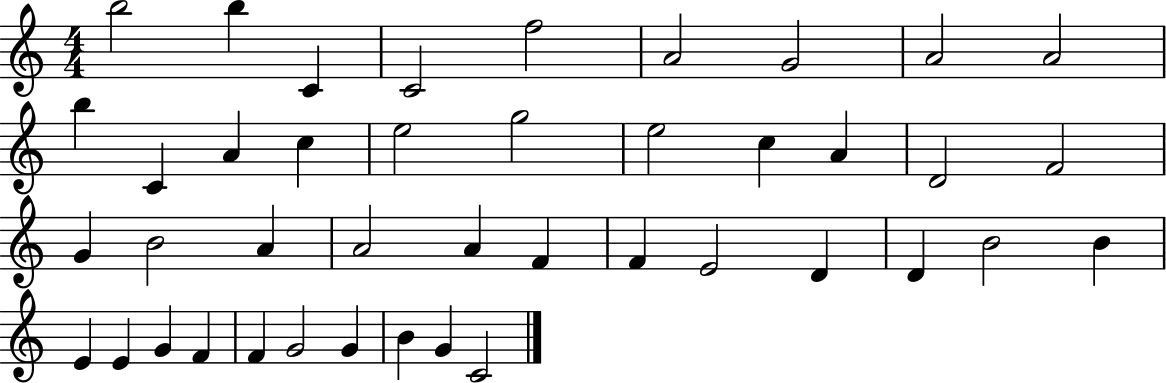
{
  \clef treble
  \numericTimeSignature
  \time 4/4
  \key c \major
  b''2 b''4 c'4 | c'2 f''2 | a'2 g'2 | a'2 a'2 | \break b''4 c'4 a'4 c''4 | e''2 g''2 | e''2 c''4 a'4 | d'2 f'2 | \break g'4 b'2 a'4 | a'2 a'4 f'4 | f'4 e'2 d'4 | d'4 b'2 b'4 | \break e'4 e'4 g'4 f'4 | f'4 g'2 g'4 | b'4 g'4 c'2 | \bar "|."
}